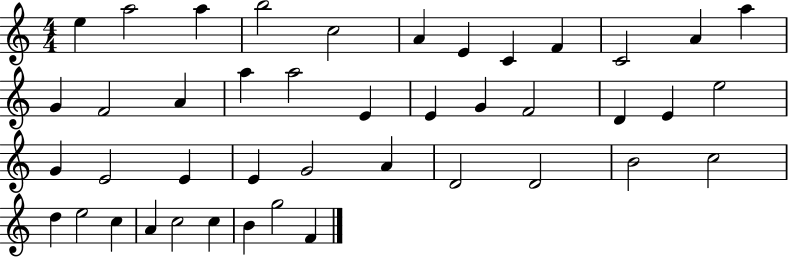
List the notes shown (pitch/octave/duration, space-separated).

E5/q A5/h A5/q B5/h C5/h A4/q E4/q C4/q F4/q C4/h A4/q A5/q G4/q F4/h A4/q A5/q A5/h E4/q E4/q G4/q F4/h D4/q E4/q E5/h G4/q E4/h E4/q E4/q G4/h A4/q D4/h D4/h B4/h C5/h D5/q E5/h C5/q A4/q C5/h C5/q B4/q G5/h F4/q